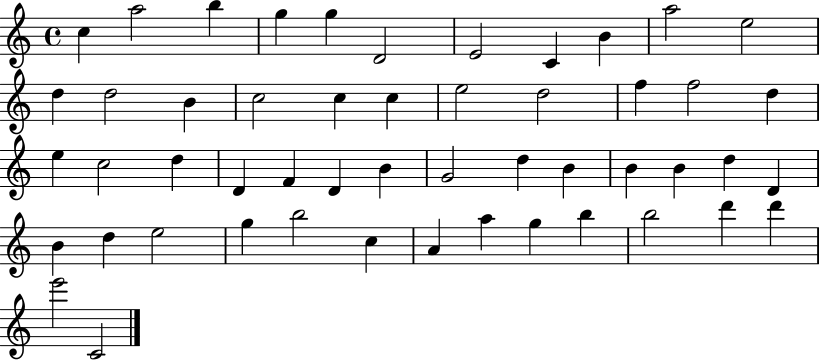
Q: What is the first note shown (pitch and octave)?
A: C5